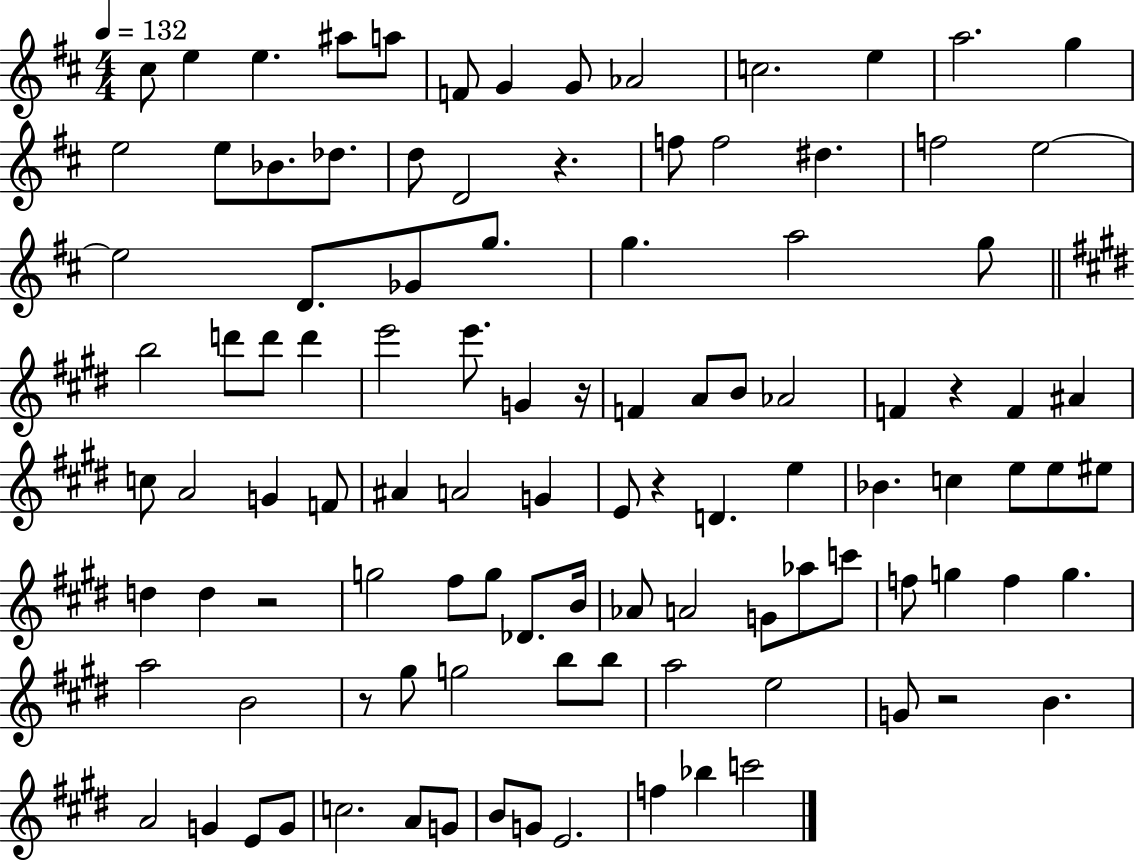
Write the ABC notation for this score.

X:1
T:
M:4/4
L:1/8
Q:1/4=132
K:D
c e2 e3 ^a =a | =F G2 G _A4 | =c6 e2 | a6 g2 |
e4 e _B3/2 _d3/2 | d D4 z3 | =f =f4 ^d3 | =f4 e4- |
e4 D3/2 _G =g3/2 | g3 a4 g ||
K:E
b4 =d' =d' =d'2 | e'4 e'3/2 =G2 z/2 | =F2 A B _A4 | =F2 z2 =F2 ^A2 |
=c A4 =G2 =F | ^A2 =A4 =G2 | E z2 =D3 e2 | _B3 =c2 e e ^e |
=d2 =d2 z4 | =g4 f =g _D3/2 B/2 | _A =A4 =G _a =c' | =f =g2 =f2 =g3 |
a4 B4 | z g =g4 b b | a4 e4 | =G z4 B3 |
A4 =G2 E =G | =c6 A =G | B =G E6 | =f2 _b2 =c'4 |]